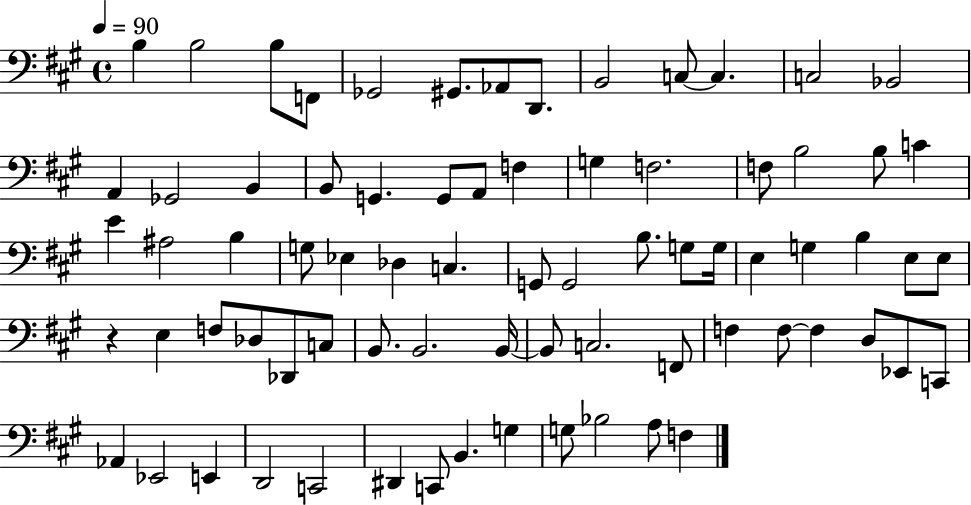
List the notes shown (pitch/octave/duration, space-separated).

B3/q B3/h B3/e F2/e Gb2/h G#2/e. Ab2/e D2/e. B2/h C3/e C3/q. C3/h Bb2/h A2/q Gb2/h B2/q B2/e G2/q. G2/e A2/e F3/q G3/q F3/h. F3/e B3/h B3/e C4/q E4/q A#3/h B3/q G3/e Eb3/q Db3/q C3/q. G2/e G2/h B3/e. G3/e G3/s E3/q G3/q B3/q E3/e E3/e R/q E3/q F3/e Db3/e Db2/e C3/e B2/e. B2/h. B2/s B2/e C3/h. F2/e F3/q F3/e F3/q D3/e Eb2/e C2/e Ab2/q Eb2/h E2/q D2/h C2/h D#2/q C2/e B2/q. G3/q G3/e Bb3/h A3/e F3/q